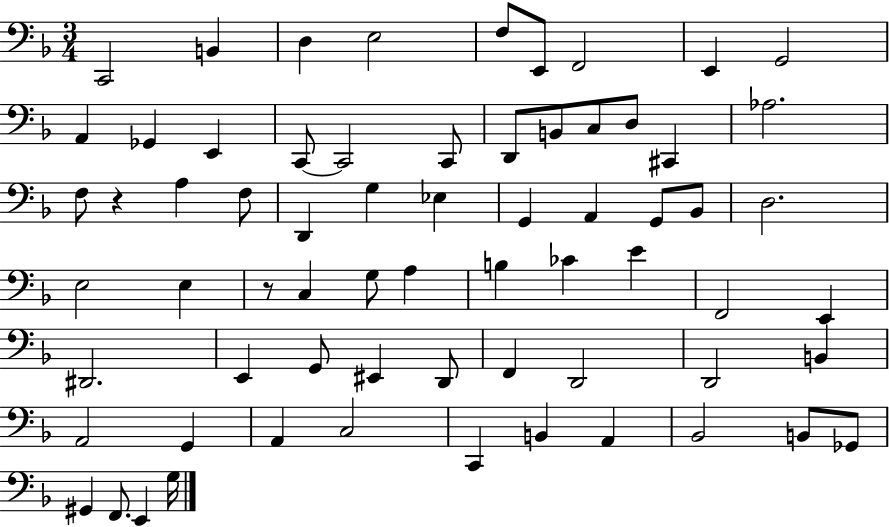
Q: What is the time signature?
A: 3/4